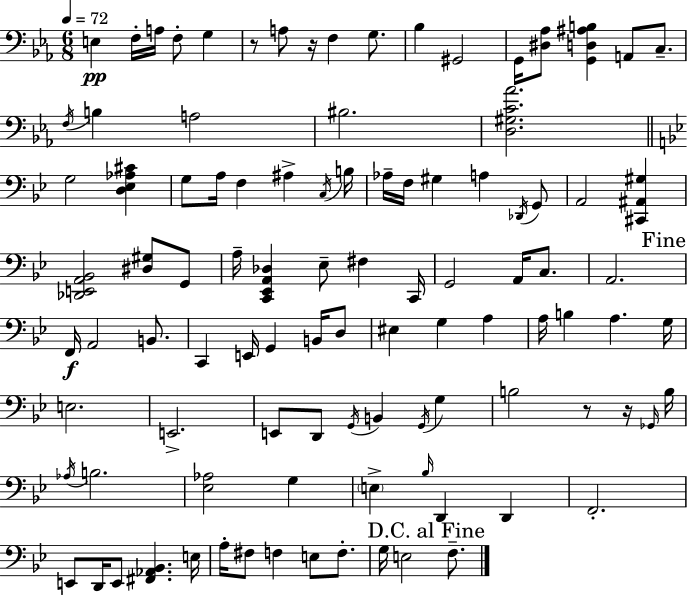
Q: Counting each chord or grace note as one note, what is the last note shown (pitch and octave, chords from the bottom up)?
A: F3